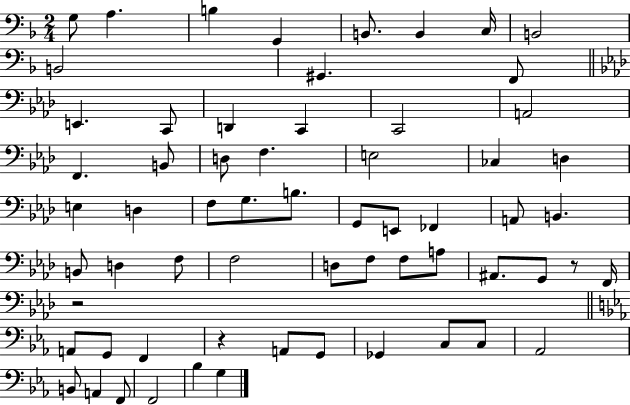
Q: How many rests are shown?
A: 3